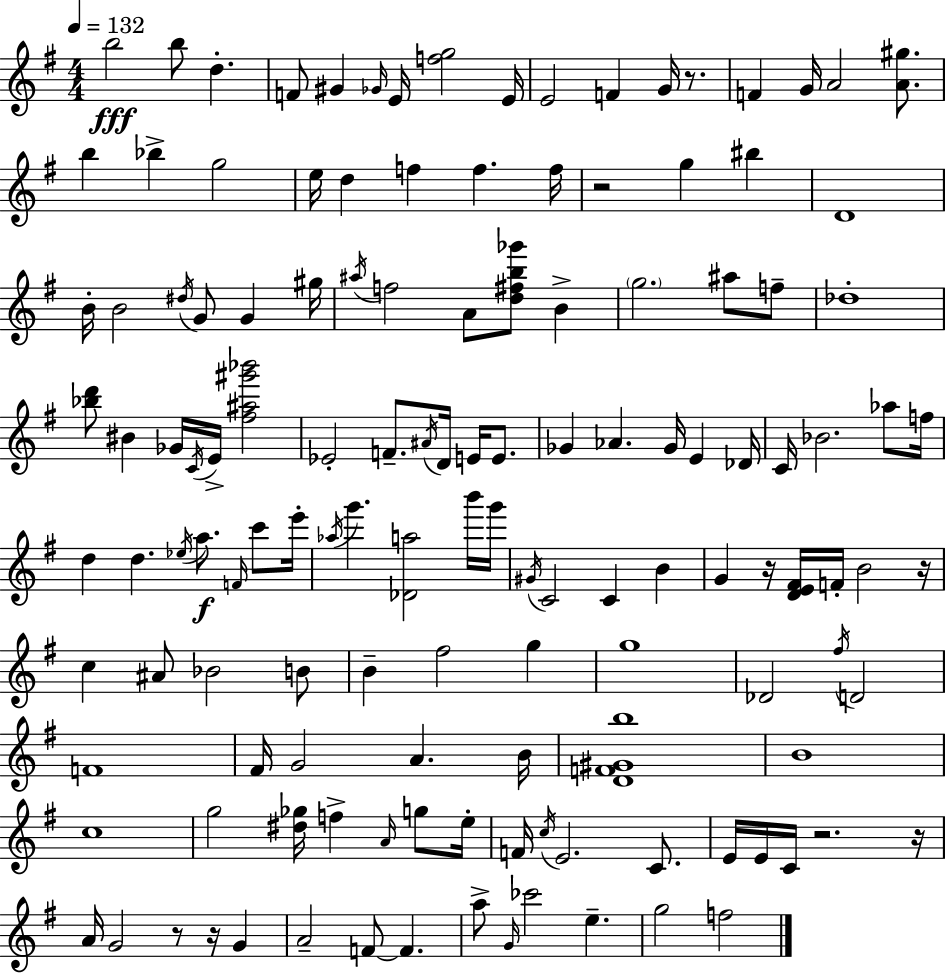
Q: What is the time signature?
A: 4/4